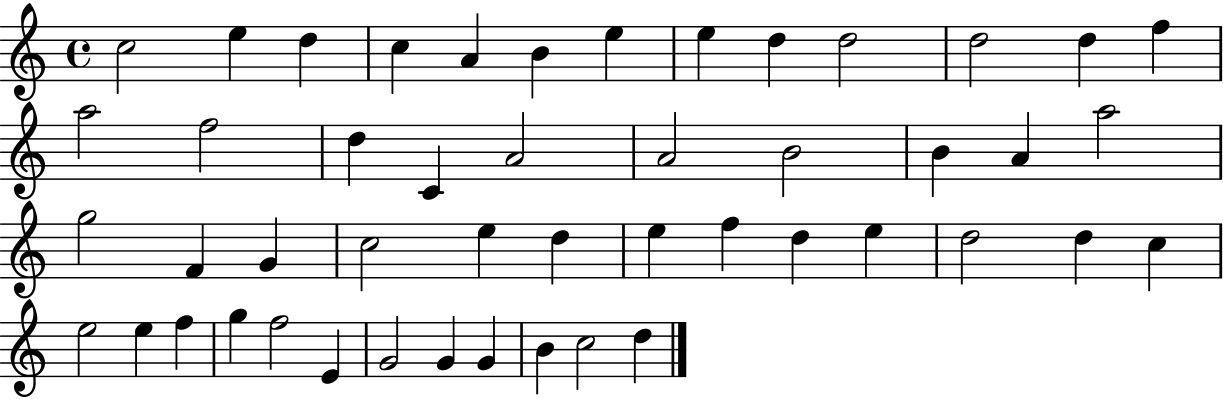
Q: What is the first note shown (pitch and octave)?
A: C5